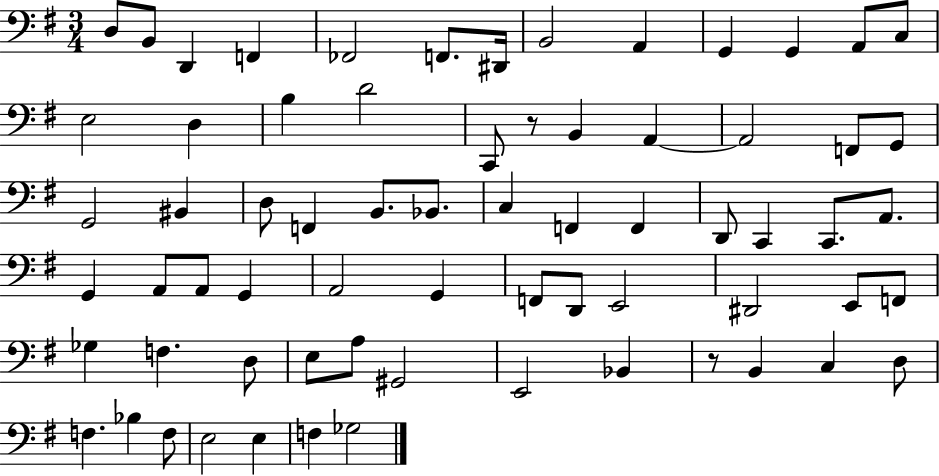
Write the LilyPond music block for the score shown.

{
  \clef bass
  \numericTimeSignature
  \time 3/4
  \key g \major
  d8 b,8 d,4 f,4 | fes,2 f,8. dis,16 | b,2 a,4 | g,4 g,4 a,8 c8 | \break e2 d4 | b4 d'2 | c,8 r8 b,4 a,4~ | a,2 f,8 g,8 | \break g,2 bis,4 | d8 f,4 b,8. bes,8. | c4 f,4 f,4 | d,8 c,4 c,8. a,8. | \break g,4 a,8 a,8 g,4 | a,2 g,4 | f,8 d,8 e,2 | dis,2 e,8 f,8 | \break ges4 f4. d8 | e8 a8 gis,2 | e,2 bes,4 | r8 b,4 c4 d8 | \break f4. bes4 f8 | e2 e4 | f4 ges2 | \bar "|."
}